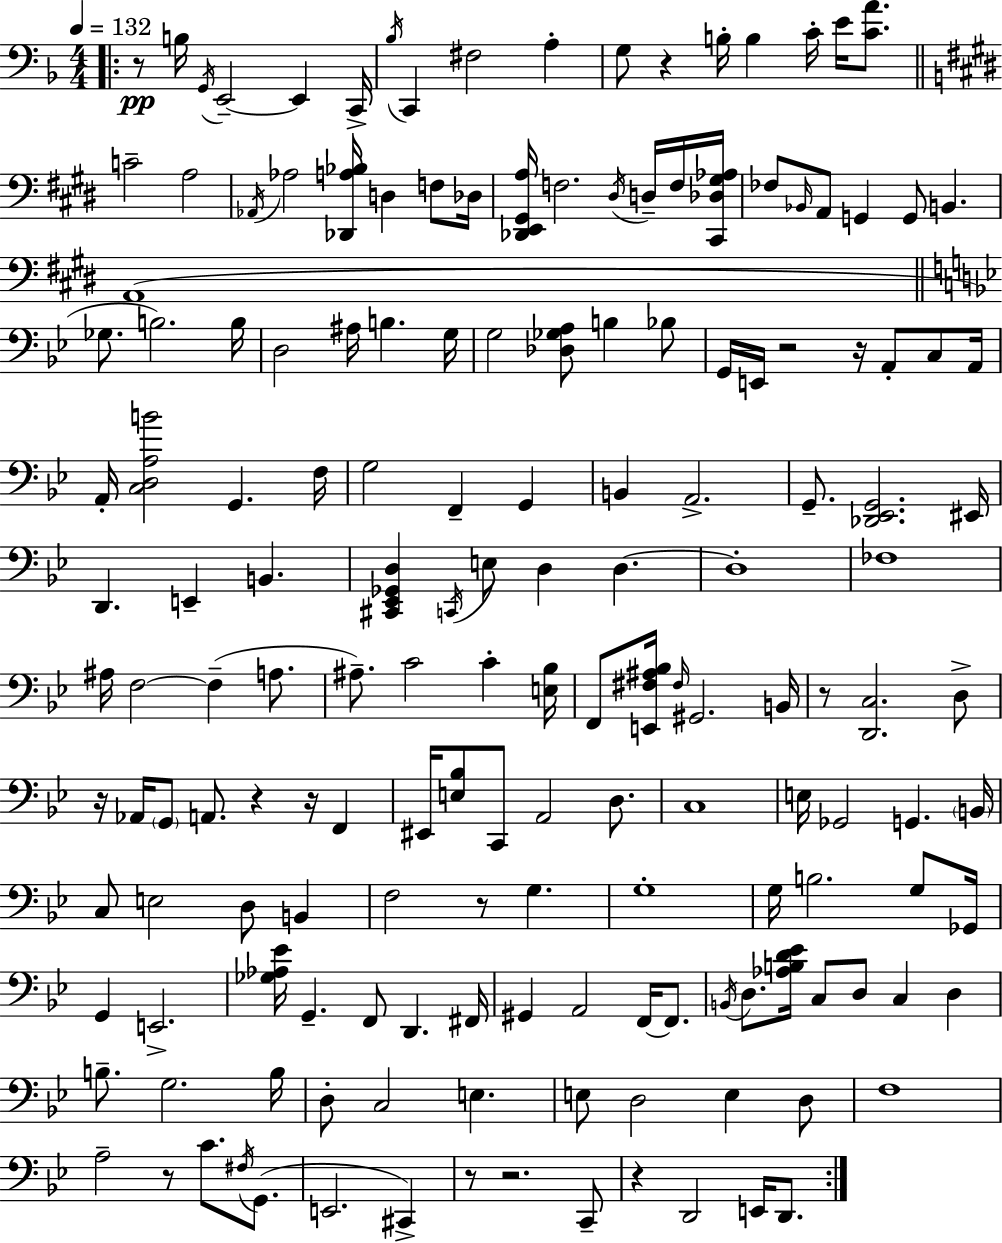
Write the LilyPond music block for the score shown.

{
  \clef bass
  \numericTimeSignature
  \time 4/4
  \key f \major
  \tempo 4 = 132
  \repeat volta 2 { \bar ".|:" r8\pp b16 \acciaccatura { g,16 } e,2--~ e,4 c,16-> | \acciaccatura { bes16 } c,4 fis2 a4-. | g8 r4 b16-. b4 c'16-. e'16 <c' a'>8. | \bar "||" \break \key e \major c'2-- a2 | \acciaccatura { aes,16 } aes2 <des, a bes>16 d4 f8 des16 | <des, e, gis, a>16 f2. \acciaccatura { dis16 } d16-- f16 <cis, des gis aes>16 | fes8 \grace { bes,16 } a,8 g,4 g,8 b,4. | \break a,1( | \bar "||" \break \key bes \major ges8. b2.) b16 | d2 ais16 b4. g16 | g2 <des ges a>8 b4 bes8 | g,16 e,16 r2 r16 a,8-. c8 a,16 | \break a,16-. <c d a b'>2 g,4. f16 | g2 f,4-- g,4 | b,4 a,2.-> | g,8.-- <des, ees, g,>2. eis,16 | \break d,4. e,4-- b,4. | <cis, ees, ges, d>4 \acciaccatura { c,16 } e8 d4 d4.~ | d1-. | fes1 | \break ais16 f2~ f4--( a8. | ais8.--) c'2 c'4-. <e bes>16 | f,8 <e, fis ais bes>16 \grace { fis16 } gis,2. b,16 | r8 <d, c>2. d8-> | \break r16 aes,16 \parenthesize g,8 a,8. r4 r16 f,4 | eis,16 <e bes>8 c,8 a,2 d8. | c1 | e16 ges,2 g,4. \parenthesize b,16 | \break c8 e2 d8 b,4 | f2 r8 g4. | g1-. | g16 b2. g8 ges,16 | \break g,4 e,2.-> | <ges aes ees'>16 g,4.-- f,8 d,4. fis,16 | gis,4 a,2 f,16~ f,8. | \acciaccatura { b,16 } d8. <aes b d' ees'>16 c8 d8 c4 d4 | \break b8.-- g2. b16 | d8-. c2 e4. | e8 d2 e4 d8 | f1 | \break a2-- r8 c'8. \acciaccatura { fis16 } g,8.( | e,2. cis,4->) | r8 r2. c,8-- | r4 d,2 e,16 d,8. | \break }
}